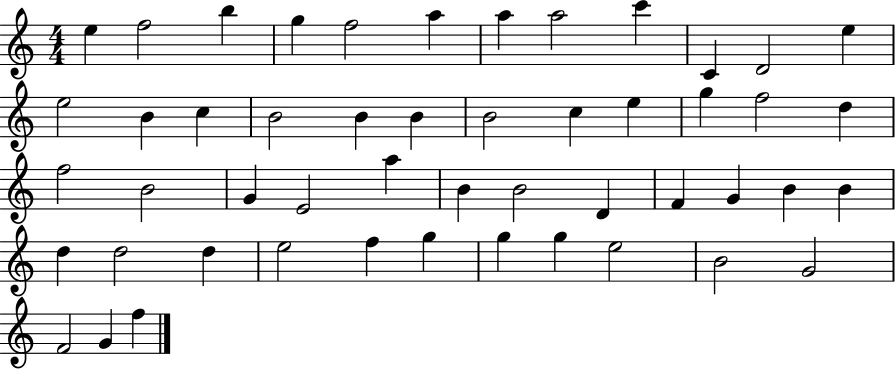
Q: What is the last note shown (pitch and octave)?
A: F5